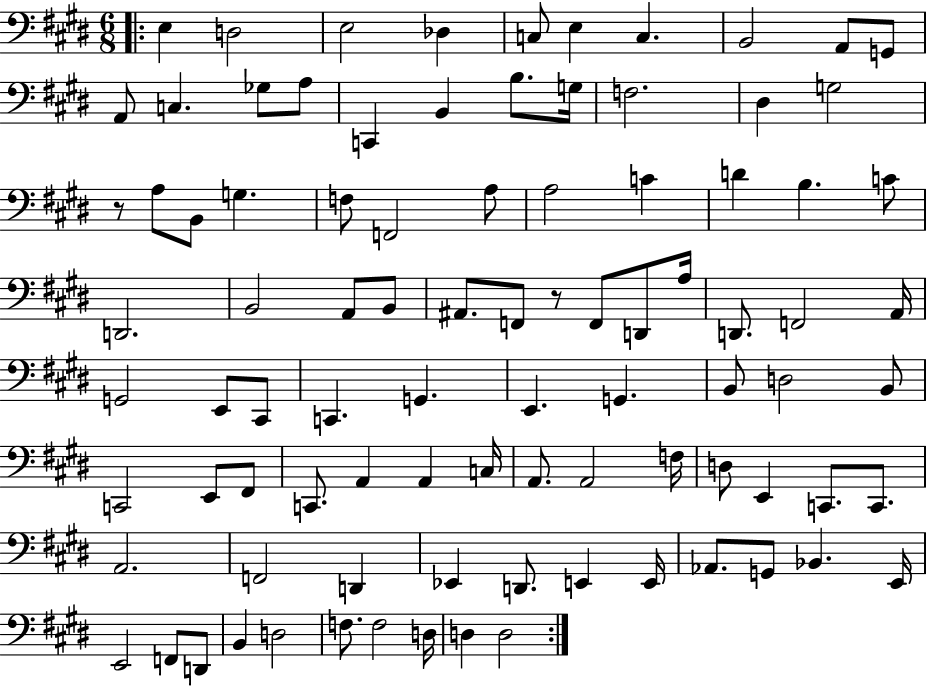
X:1
T:
M:6/8
L:1/8
K:E clef=bass
|: E,2 =D,4 | E,4 _D,2 | =C, E,2 =C,3 | B,,4 A,, =G,, |
A,, =C,3 _G, A, | =C,,2 B,,2 B,3/2 =G,/2 | =F,6 | D,2 =G,4 |
z A, B,, =G,3 | =F, =F,,4 A, | A,4 =C2 | =D2 B,3 =C |
=D,,6 | B,,4 A,, B,, | ^A,,3/2 =F,, z =F,, =D,, =A,/2 | =D,,3/2 =F,,4 A,,/2 |
=G,,4 E,, C,, | =C,,3 =G,,3 | E,,3 =G,,3 | B,, =D,4 B,, |
=C,,4 E,, F,, | =C,,3/2 A,,2 A,,2 =C,/2 | A,,3/2 A,,4 =F,/2 | =D, E,,2 =C,,3/2 =C,,3/2 |
A,,6 | =F,,4 =D,,2 | _E,,2 =D,,3/2 =E,,2 =E,,/2 | _A,,3/2 =G,, _B,,3 E,,/2 |
E,,4 =F,, =D,, | B,,2 =D,4 | =F,3/2 =F,4 =D,/2 | =D,2 =D,4 :|